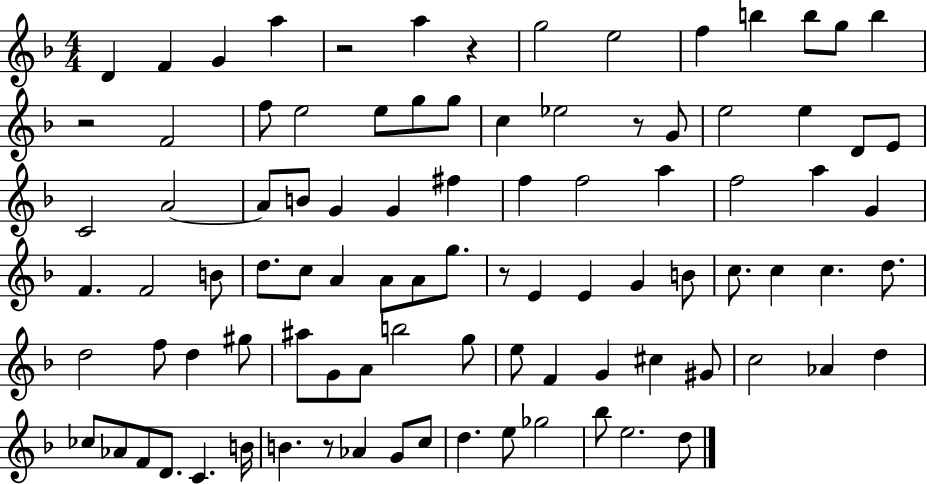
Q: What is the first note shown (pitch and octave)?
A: D4